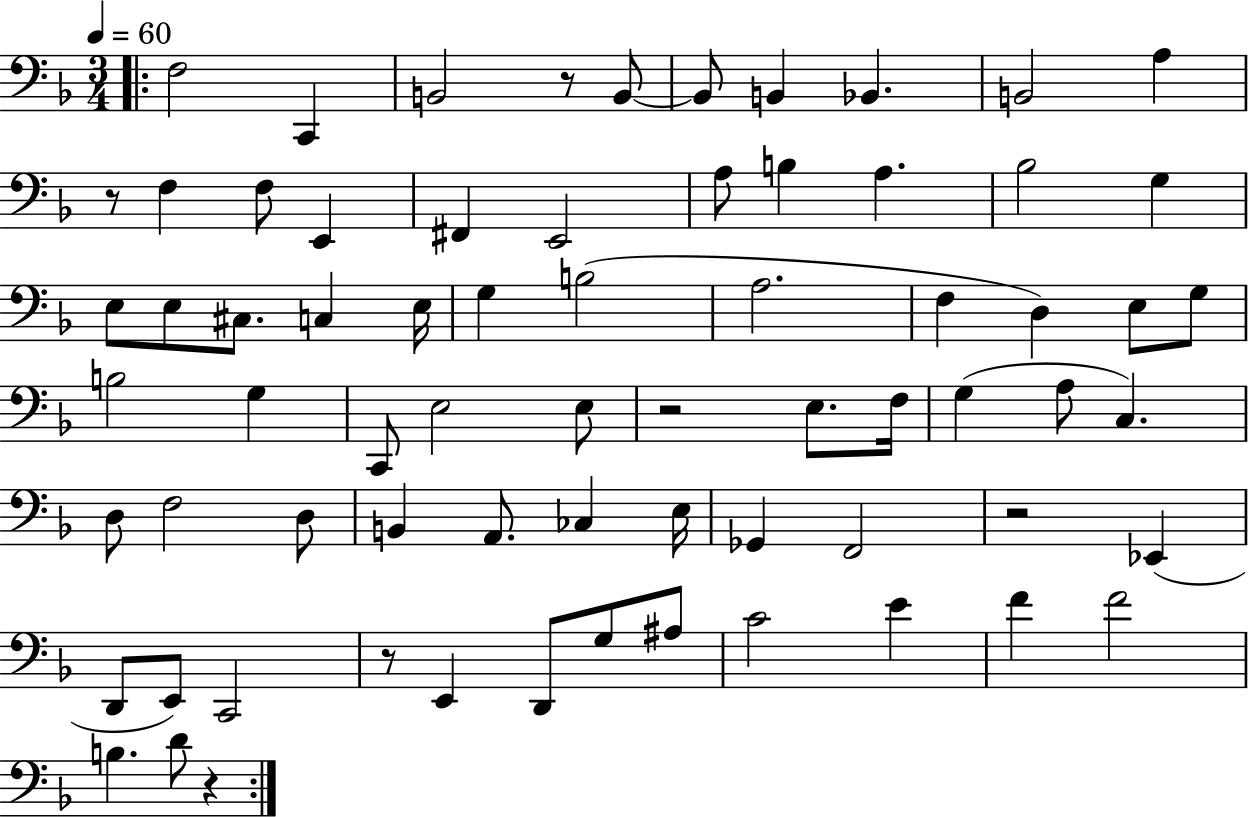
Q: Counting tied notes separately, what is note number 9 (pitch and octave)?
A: A3